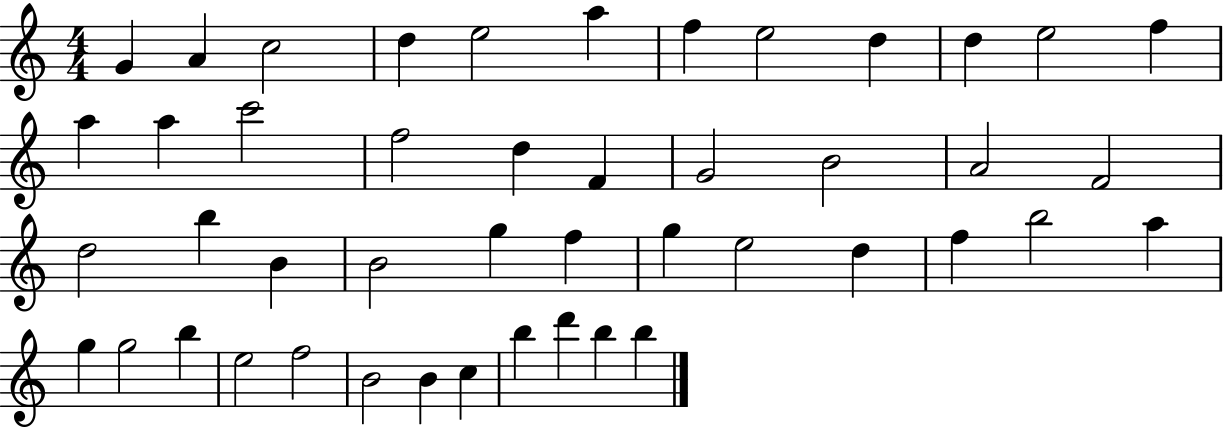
{
  \clef treble
  \numericTimeSignature
  \time 4/4
  \key c \major
  g'4 a'4 c''2 | d''4 e''2 a''4 | f''4 e''2 d''4 | d''4 e''2 f''4 | \break a''4 a''4 c'''2 | f''2 d''4 f'4 | g'2 b'2 | a'2 f'2 | \break d''2 b''4 b'4 | b'2 g''4 f''4 | g''4 e''2 d''4 | f''4 b''2 a''4 | \break g''4 g''2 b''4 | e''2 f''2 | b'2 b'4 c''4 | b''4 d'''4 b''4 b''4 | \break \bar "|."
}